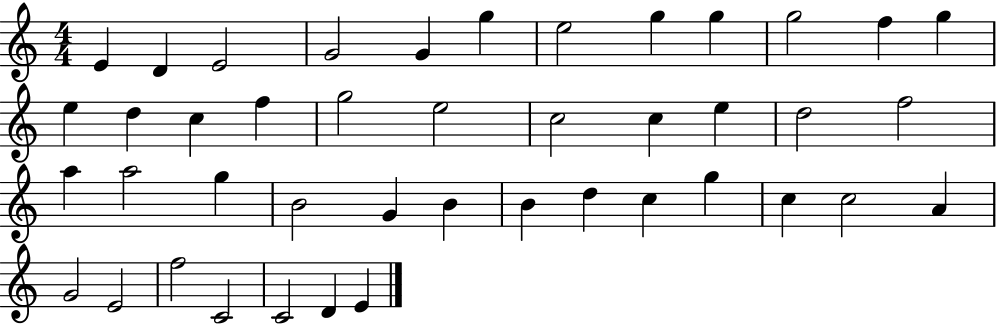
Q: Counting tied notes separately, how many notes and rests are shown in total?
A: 43